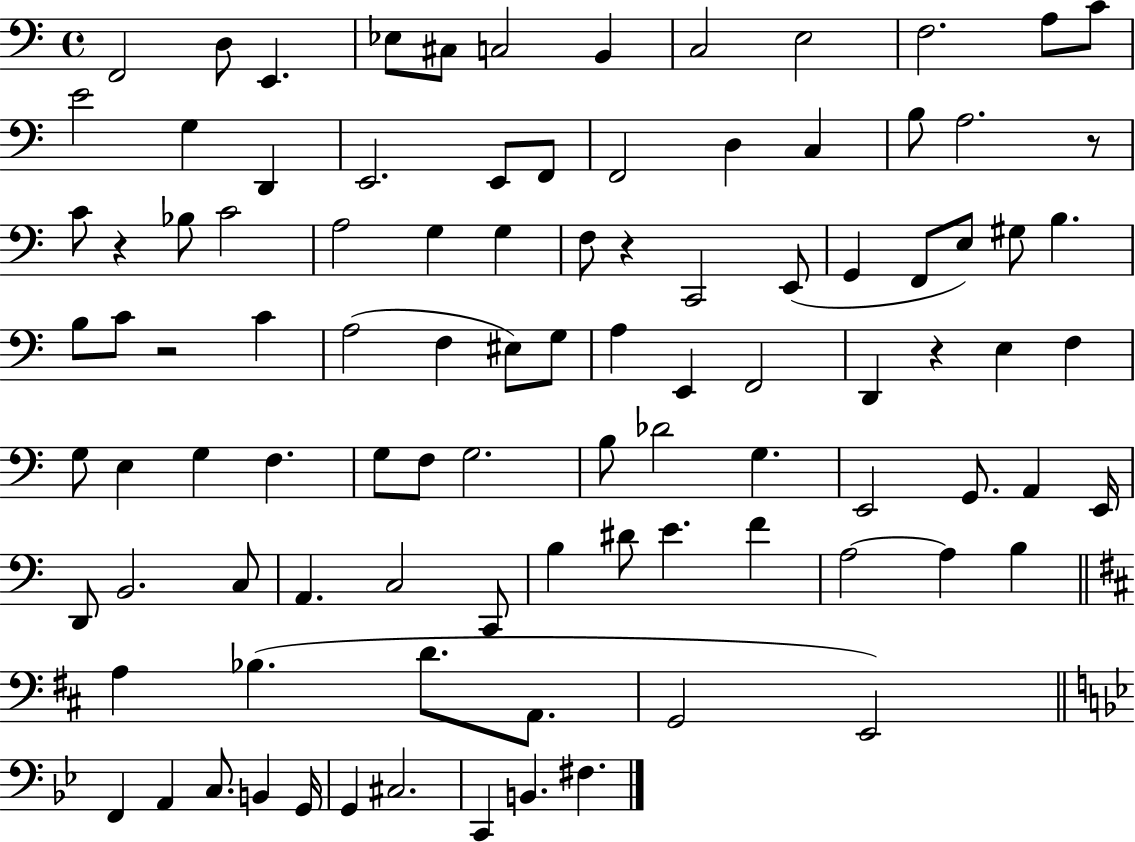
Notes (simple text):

F2/h D3/e E2/q. Eb3/e C#3/e C3/h B2/q C3/h E3/h F3/h. A3/e C4/e E4/h G3/q D2/q E2/h. E2/e F2/e F2/h D3/q C3/q B3/e A3/h. R/e C4/e R/q Bb3/e C4/h A3/h G3/q G3/q F3/e R/q C2/h E2/e G2/q F2/e E3/e G#3/e B3/q. B3/e C4/e R/h C4/q A3/h F3/q E#3/e G3/e A3/q E2/q F2/h D2/q R/q E3/q F3/q G3/e E3/q G3/q F3/q. G3/e F3/e G3/h. B3/e Db4/h G3/q. E2/h G2/e. A2/q E2/s D2/e B2/h. C3/e A2/q. C3/h C2/e B3/q D#4/e E4/q. F4/q A3/h A3/q B3/q A3/q Bb3/q. D4/e. A2/e. G2/h E2/h F2/q A2/q C3/e. B2/q G2/s G2/q C#3/h. C2/q B2/q. F#3/q.